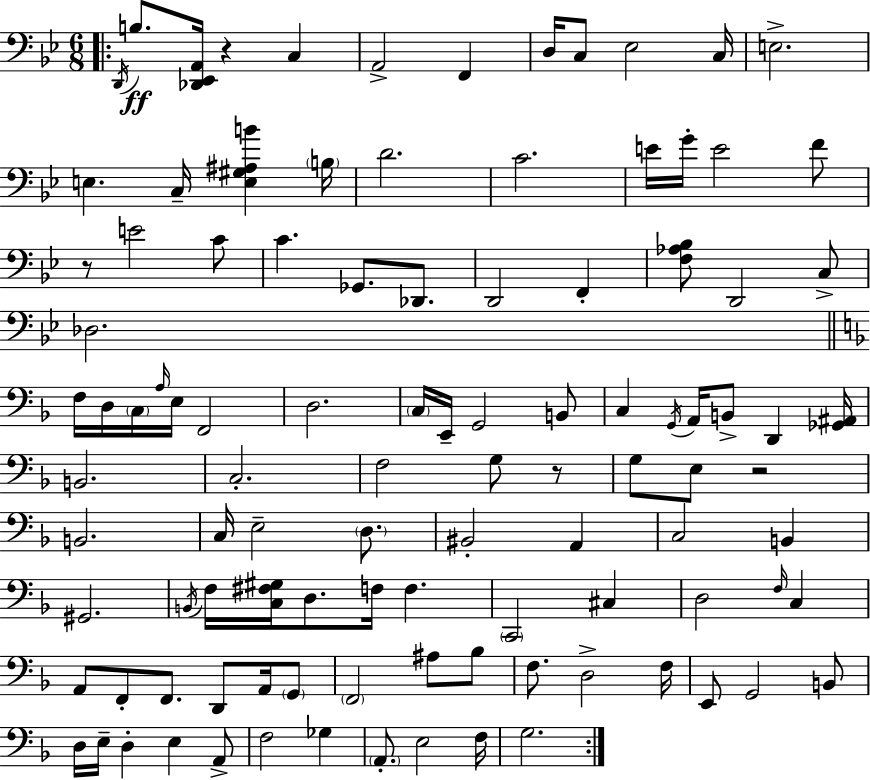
X:1
T:
M:6/8
L:1/8
K:Gm clef=bass
|: {/D,,/2} !ff!=B,3/2 [_D,,E,,A,,]/2 z2 C,2 | !accent!A,,4 F,,2 | D,/2 C, E,4 C,/2 | !accent!=E,6 |
=E,3 !tenuto!C,/2 [=E,^G,^A,=B]2 =B,/2 | D6 | C6 | =E/2 .G/2 =E4 F |
z =E4 C | C3 _G,,3/2 _D,,3/2 | D,,4 .F,,2 | [F,_A,B,] D,,4 !accent!C, |
_D,6 ||
K:F clef=bass
F,/2 D,/2 C,/2 {A,/2} E,/2 F,,4 | D,6 | C,/2 !tenuto!E,,/2 G,,4 =B,, | C,2 {/G,,/2} A,,/2 !accent!=B,, D,,2 [_G,,^A,,]/2 |
=B,,6 | .C,6 | F,4 G, z | G, E, z4 |
=B,,6 | C,/2 !tenuto!E,4 D,3/2 | .^B,,4 A,,2 | C,4 =B,,2 |
^G,,6 | {/=B,,/2} F,/2 [C,^F,^G,]/2 D,3/2 =F,/2 =F,3 | C,,4 ^C,2 | D,4 {F,/2} C,2 |
A,, .F,, F,,3/2 D,, A,,/2 G,, | F,,4 ^A, B, | F,3/2 !accent!D,4 F,/2 | E,, G,,4 =B,, |
D,/2 !tenuto!E,/2 .D,2 E,2 !accent!A,, | F,4 _G,2 | .A,,3/2 E,4 F,/2 | G,6 :|